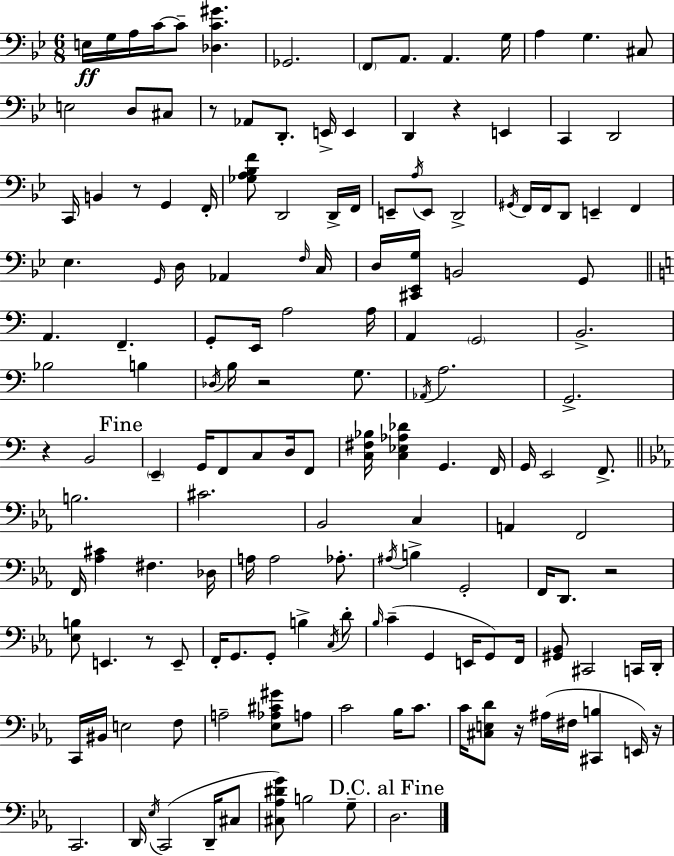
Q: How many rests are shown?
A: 9